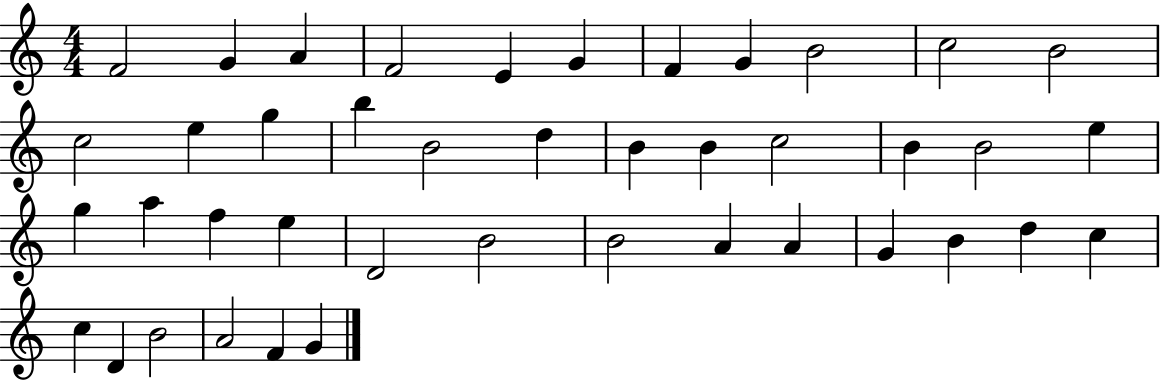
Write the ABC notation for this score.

X:1
T:
M:4/4
L:1/8
K:C
F4 G2 A2 | F4 E2 G2 | F2 G2 B4 | c4 B4 |
c4 e2 g2 | b2 B4 d2 | B2 B2 c4 | B2 B4 e2 |
g2 a2 f2 e2 | D4 B4 | B4 A2 A2 | G2 B2 d2 c2 |
c2 D2 B4 | A4 F2 G2 |]